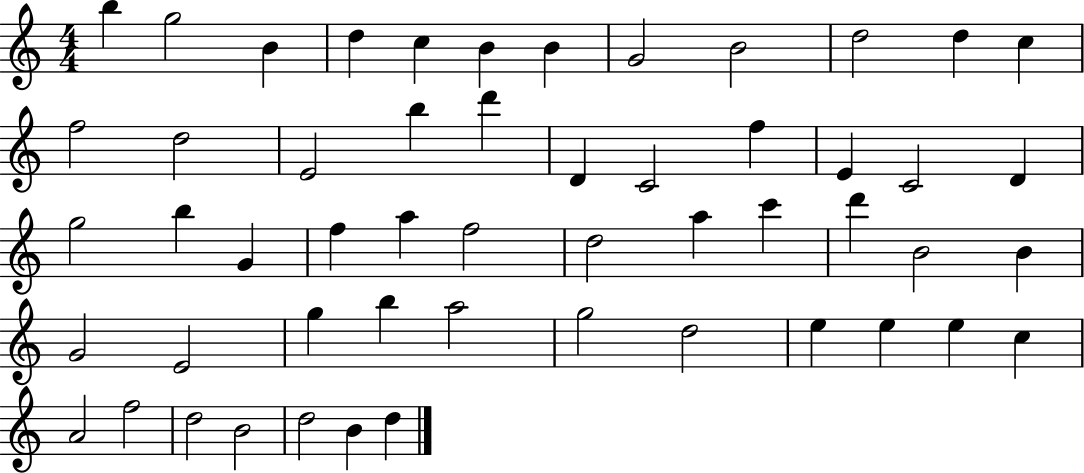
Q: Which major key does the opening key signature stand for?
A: C major